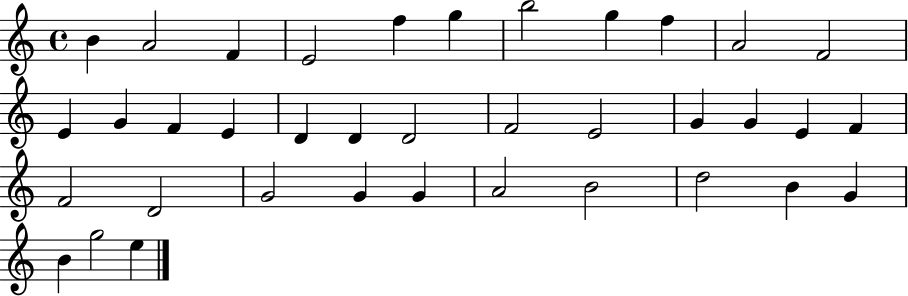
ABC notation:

X:1
T:
M:C
L:1/8
K:C
B2 A4 F2 | E4 f2 g2 | b4 g2 f2 | A4 F4 |
E2 G2 F2 E2 | D2 D2 D4 | F4 E4 | G2 G2 E2 F2 |
F4 D4 | G4 G2 G2 | A4 B4 | d4 B2 G2 |
B2 g4 e2 |]